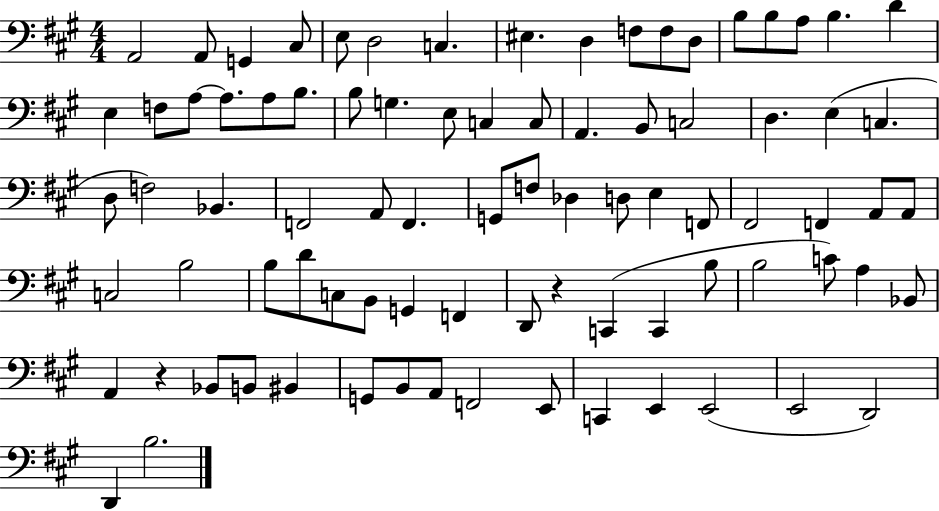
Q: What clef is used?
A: bass